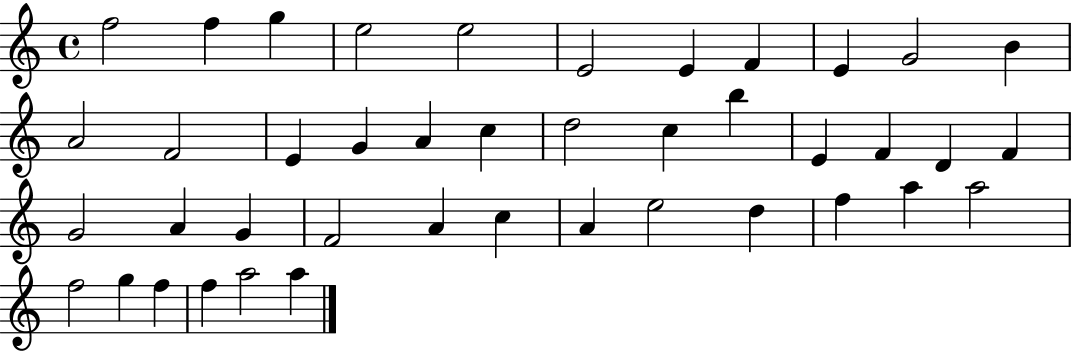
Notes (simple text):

F5/h F5/q G5/q E5/h E5/h E4/h E4/q F4/q E4/q G4/h B4/q A4/h F4/h E4/q G4/q A4/q C5/q D5/h C5/q B5/q E4/q F4/q D4/q F4/q G4/h A4/q G4/q F4/h A4/q C5/q A4/q E5/h D5/q F5/q A5/q A5/h F5/h G5/q F5/q F5/q A5/h A5/q